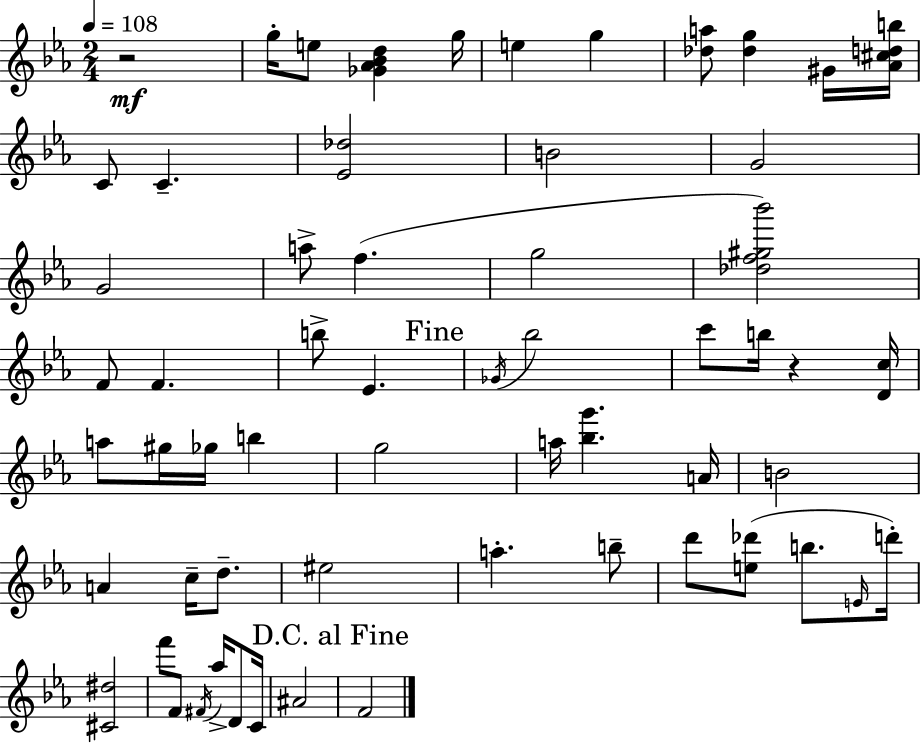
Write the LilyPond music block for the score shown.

{
  \clef treble
  \numericTimeSignature
  \time 2/4
  \key c \minor
  \tempo 4 = 108
  r2\mf | g''16-. e''8 <ges' aes' bes' d''>4 g''16 | e''4 g''4 | <des'' a''>8 <des'' g''>4 gis'16 <aes' cis'' d'' b''>16 | \break c'8 c'4.-- | <ees' des''>2 | b'2 | g'2 | \break g'2 | a''8-> f''4.( | g''2 | <des'' f'' gis'' bes'''>2) | \break f'8 f'4. | b''8-> ees'4. | \once \override Score.RehearsalMark.break-visibility = #begin-of-line-invisible \once \override Score.RehearsalMark.self-alignment-X = #RIGHT \mark "Fine" \acciaccatura { ges'16 } bes''2 | c'''8 b''16 r4 <d' c''>16 | \break a''8 gis''16 ges''16 b''4 | g''2 | a''16 <bes'' g'''>4. a'16 | b'2 | \break a'4 c''16-- d''8.-- | eis''2 | a''4.-. b''8-- | d'''8 <e'' des'''>8( b''8. \grace { e'16 }) d'''16-. | \break <cis' dis''>2 | f'''8 f'8 \acciaccatura { fis'16 } aes''16-> d'8 c'16 | ais'2 | f'2 | \break \once \override Score.RehearsalMark.break-visibility = #begin-of-line-invisible \once \override Score.RehearsalMark.self-alignment-X = #RIGHT \mark "D.C. al Fine" \bar "|."
}